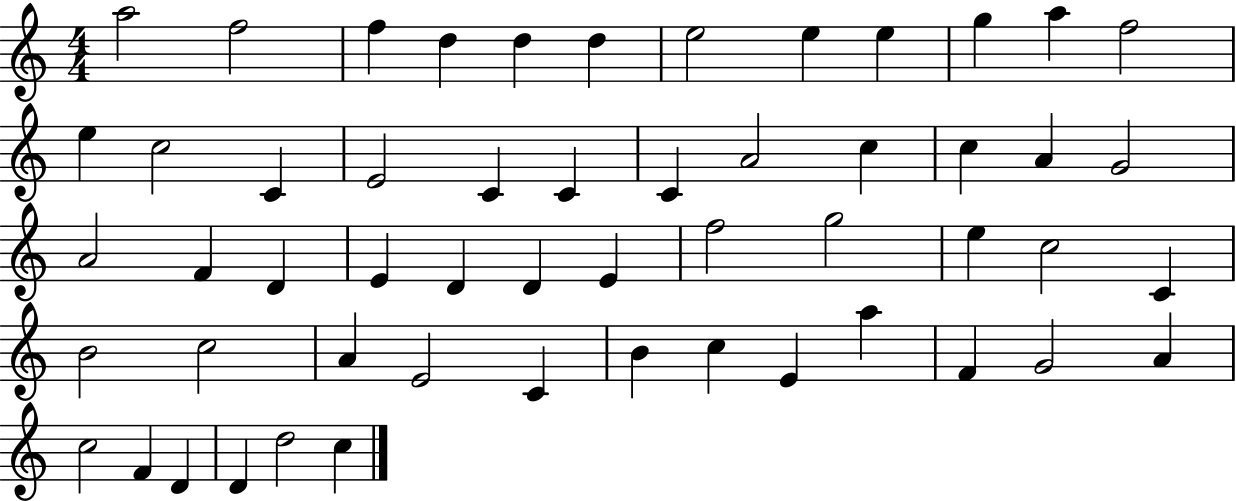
A5/h F5/h F5/q D5/q D5/q D5/q E5/h E5/q E5/q G5/q A5/q F5/h E5/q C5/h C4/q E4/h C4/q C4/q C4/q A4/h C5/q C5/q A4/q G4/h A4/h F4/q D4/q E4/q D4/q D4/q E4/q F5/h G5/h E5/q C5/h C4/q B4/h C5/h A4/q E4/h C4/q B4/q C5/q E4/q A5/q F4/q G4/h A4/q C5/h F4/q D4/q D4/q D5/h C5/q